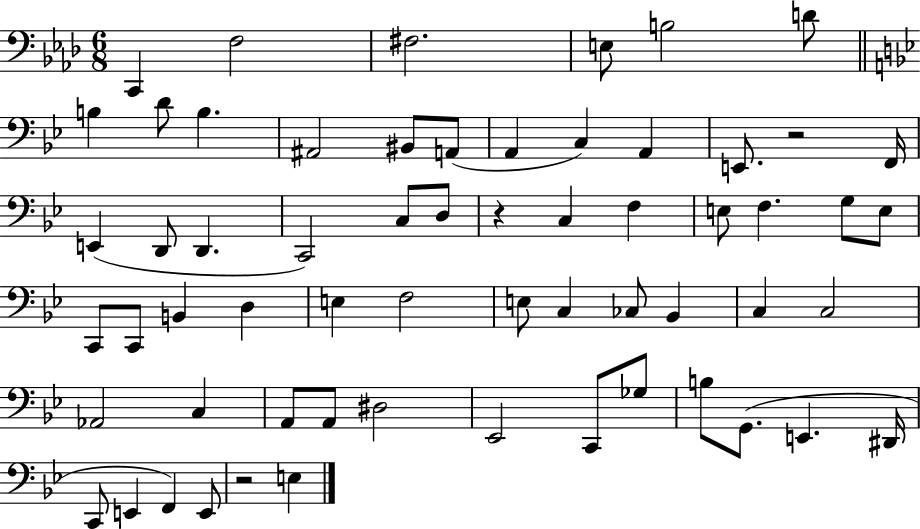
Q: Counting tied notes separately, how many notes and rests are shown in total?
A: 61